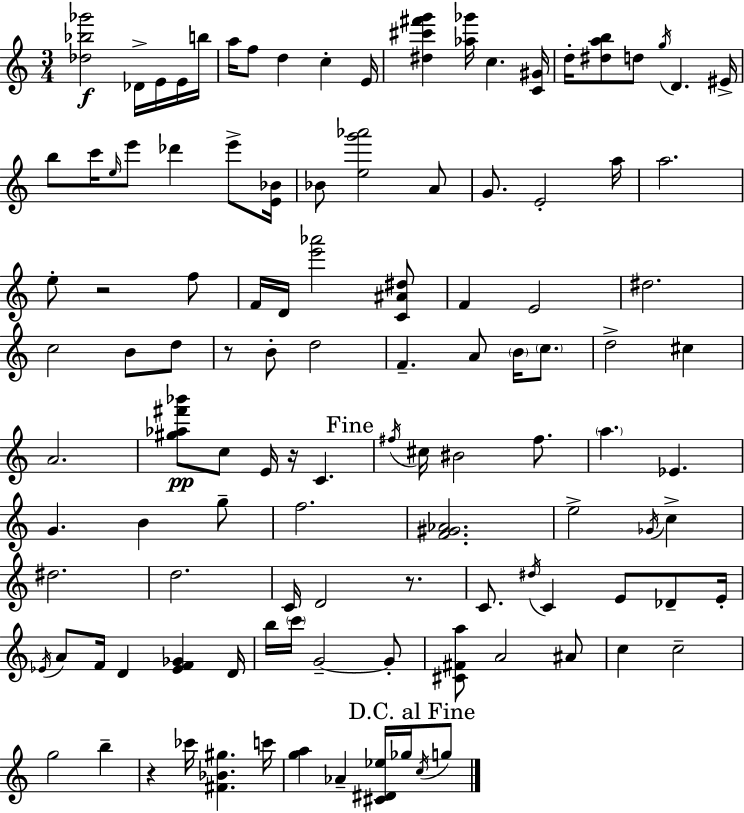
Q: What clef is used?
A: treble